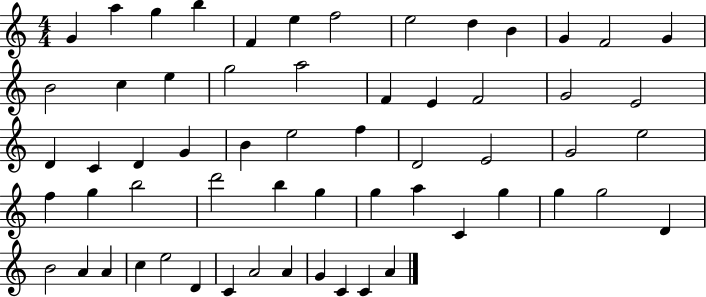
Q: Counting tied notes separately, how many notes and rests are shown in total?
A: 60